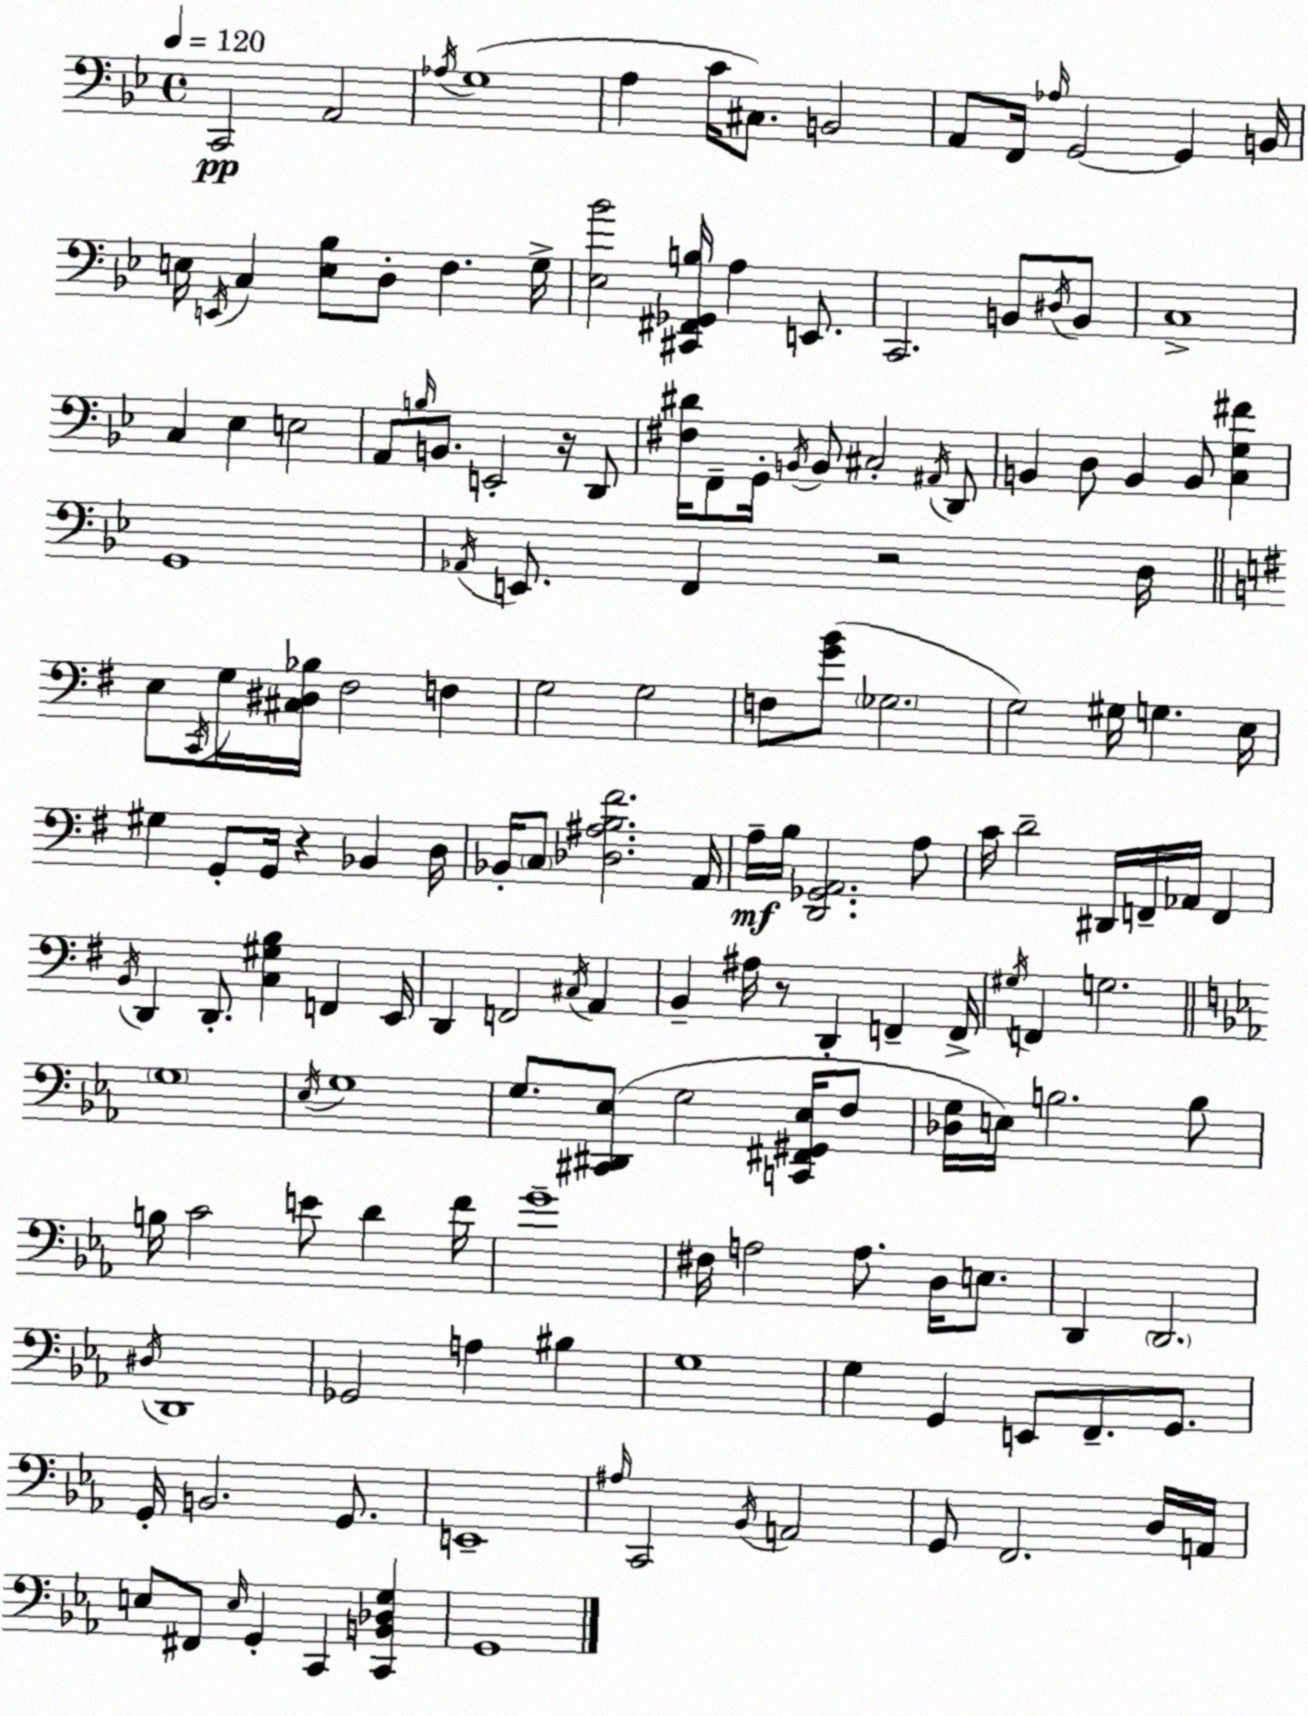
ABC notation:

X:1
T:
M:C
L:1/8
Q:1/4=120
K:Gm clef=bass
!pp!C,,4 A,,4 | {/_A,/2} (G,8 | A,2 C/2 ^C,3/2) =B,,4 | A,, F,,/2 {_A,/2} G,,4- G,,2 =B,,/2 |
=E,/2 {/=E,,/2} C,2 [=E,B,] .D, F,3 !accent!G,/2 | [E,B]4 [^C,,^F,,_G,,=B,]/2 A,2 =E,,3/2 | C,,6 =B,, {/^D,/2} =B,, | !accent!C,8 |
C,2 E,2 =E,4 | A,, {=B,/2} =B,,3/2 .=E,,4 z/2 D,, | [^F,^D]/2 !tenuto!=F,, .G,,/2 {/=B,,/2} =B,, .^C,4 {/^A,,/2} =D,, | =B,,2 D, =B,,2 =B,, [C,G,^F]2 |
G,,8 | {/_A,,/2} =E,,3/2 F,,2 z4 D,/2 ||
K:G clef=bass
E, {/C,,/2} G,/2 [^C,^D,_B,]/2 F,4 =F,2 | G,4 G,4 | =F, ([GB] _G,6 | G,4) ^G,/2 =G,3 E,/2 |
^G,2 .=G,, =G,,/2 z2 _B,,2 D,/2 | ._B,,/2 C, [_D,^A,=B,F]6 =A,,/2 | !mf!!tenuto!A,/2 B,/2 [D,,_G,,A,,]6 A, | C/2 !tenuto!D4 ^D,,/2 !tenuto!=F,,/2 _A,,/2 =F,,2 |
{/B,,/2} D,,2 .D,,3/2 [C,^G,B,]2 =F,,2 E,,/2 | D,,2 =F,,4 {/^C,/2} A,,2 | !tenuto!B,,2 ^A,/2 z .D,,2 !tenuto!=F,,2 !accent!=F,,/2 | {/^G,/2} =F,,2 =G,6 ||
K:Eb clef=bass
G,8 | {/E,/2} G,8 | G,3/2 ([^C,,^D,,E,] G,4 [=C,,^F,,^G,,E,]/2 =F, | [_D,G,]/2 =E,/2) =B,6 =B, |
=B,/2 C4 =E D2 F/2 | !tenuto!G8 | ^F,/2 =A,4 =A,3/2 D,/2 =E,3/2 | D,,2 D,,6 |
{/^D,/2} =D,,8 | _G,,4 =A,2 ^B,2 | G,8 | G,2 G,,2 =E,, !tenuto!F,,3/2 G,,3/2 |
.G,,/2 =B,,6 G,,3/2 | !tenuto!=E,,8 | {^A,/2} C,,4 {/B,,/2} =A,,4 | G,, F,,6 D,/2 =A,,/2 |
=E, ^F,, {=E,/2} .G,,2 C,,2 [C,,=B,,_D,G,]2 | G,,8 |]